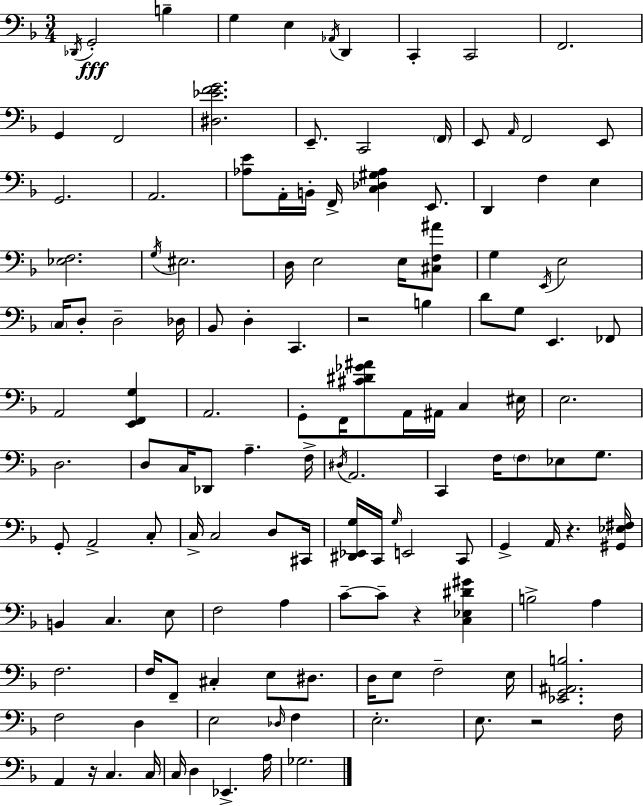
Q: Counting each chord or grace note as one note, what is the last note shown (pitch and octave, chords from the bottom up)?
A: Gb3